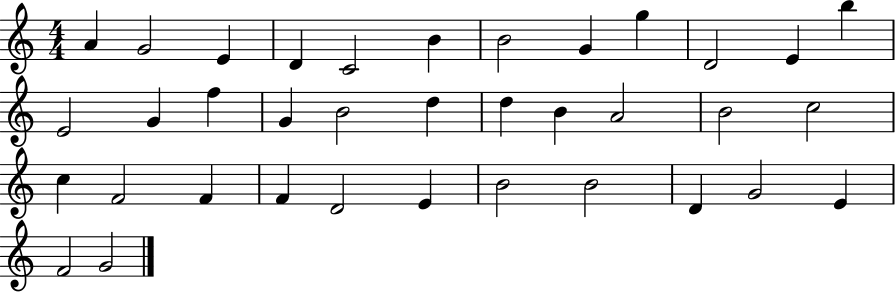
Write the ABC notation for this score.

X:1
T:
M:4/4
L:1/8
K:C
A2 G4 E2 | D2 C4 B2 | B4 G2 g2 | D4 E2 b2 |
E4 G2 f2 | G2 B4 d2 | d2 B2 A4 | B4 c4 |
c2 F4 F2 | F2 D4 E2 | B4 B4 | D2 G4 E2 |
F4 G4 |]